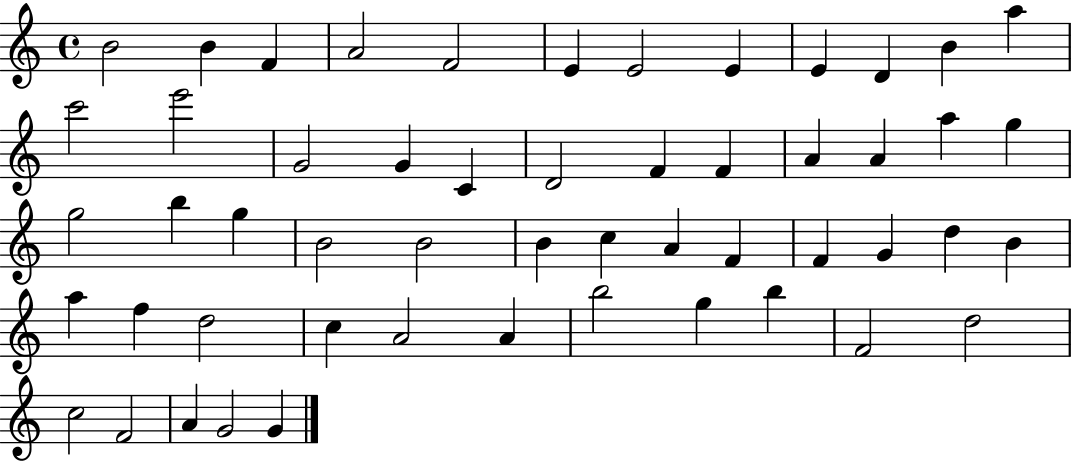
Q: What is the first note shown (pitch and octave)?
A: B4